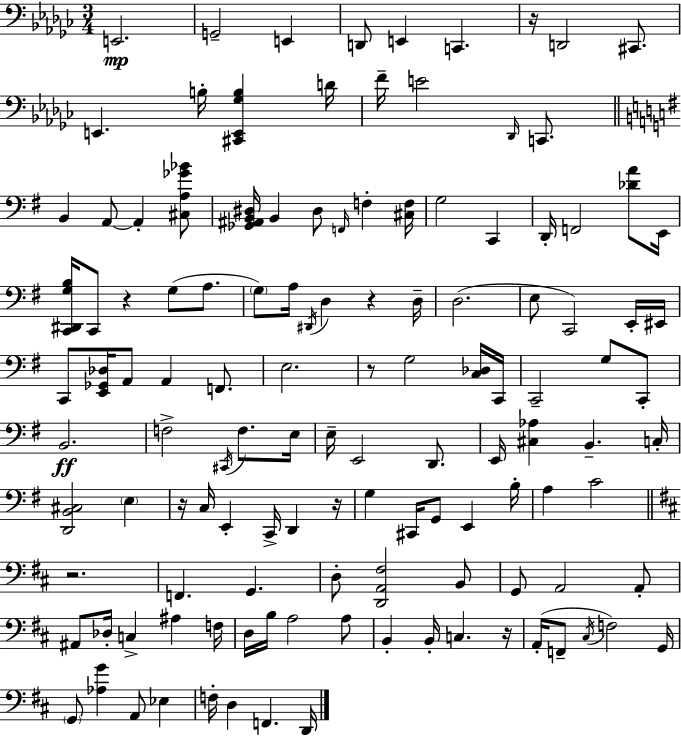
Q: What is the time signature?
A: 3/4